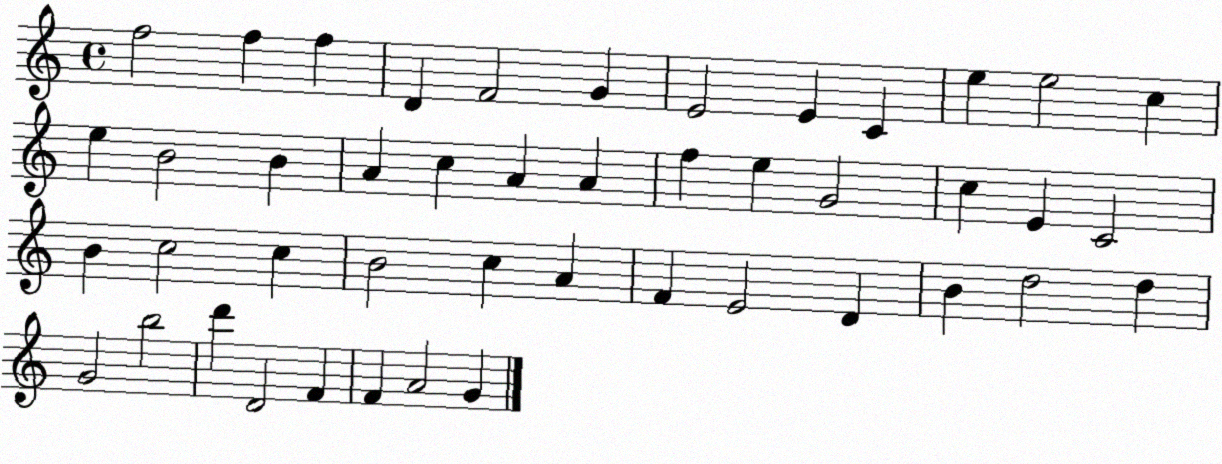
X:1
T:
M:C
L:1/8
K:C
f4 f2 f2 | D2 F4 G2 | E4 E2 C2 | e2 e4 c2 |
e2 B4 B2 | A2 c2 A2 A2 | f2 e2 G4 | c2 E2 C4 |
B2 c4 c2 | B4 c2 A2 | F2 E4 D2 | B2 d4 d2 |
G4 b4 | d'2 D4 F2 | F2 A4 G2 |]